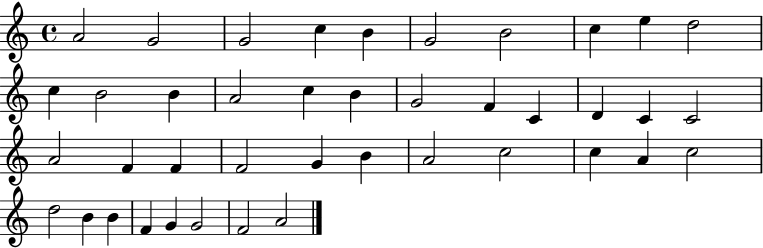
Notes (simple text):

A4/h G4/h G4/h C5/q B4/q G4/h B4/h C5/q E5/q D5/h C5/q B4/h B4/q A4/h C5/q B4/q G4/h F4/q C4/q D4/q C4/q C4/h A4/h F4/q F4/q F4/h G4/q B4/q A4/h C5/h C5/q A4/q C5/h D5/h B4/q B4/q F4/q G4/q G4/h F4/h A4/h